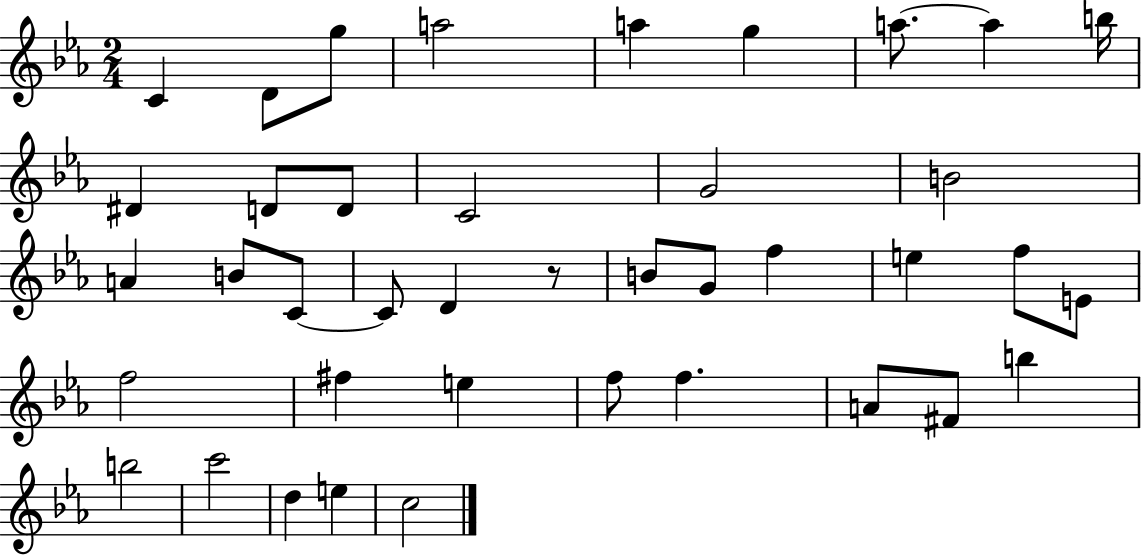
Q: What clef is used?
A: treble